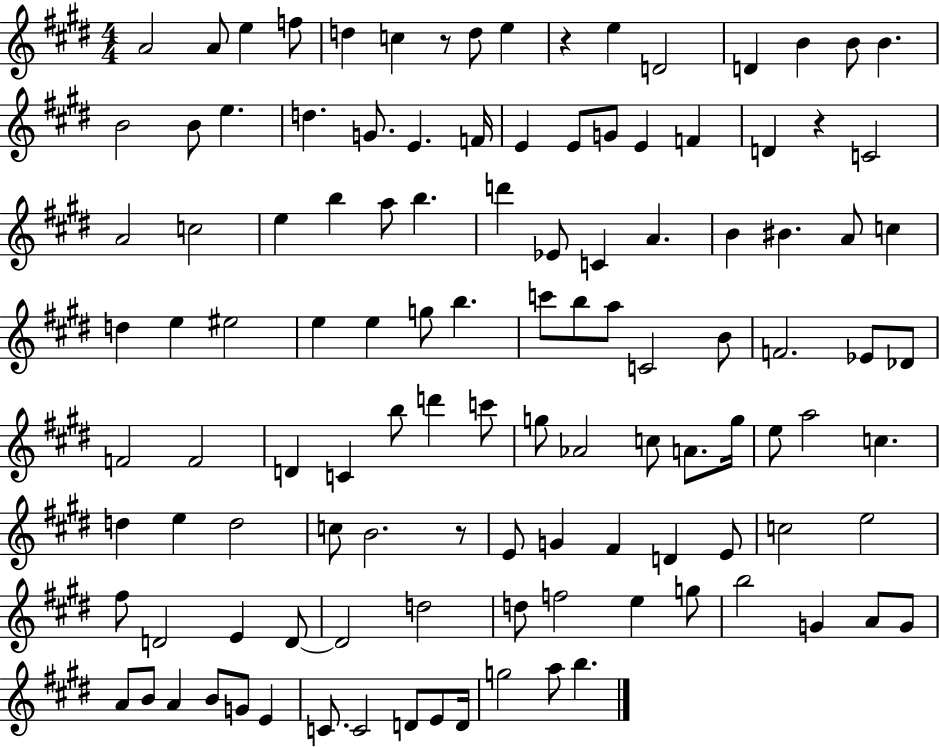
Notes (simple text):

A4/h A4/e E5/q F5/e D5/q C5/q R/e D5/e E5/q R/q E5/q D4/h D4/q B4/q B4/e B4/q. B4/h B4/e E5/q. D5/q. G4/e. E4/q. F4/s E4/q E4/e G4/e E4/q F4/q D4/q R/q C4/h A4/h C5/h E5/q B5/q A5/e B5/q. D6/q Eb4/e C4/q A4/q. B4/q B#4/q. A4/e C5/q D5/q E5/q E#5/h E5/q E5/q G5/e B5/q. C6/e B5/e A5/e C4/h B4/e F4/h. Eb4/e Db4/e F4/h F4/h D4/q C4/q B5/e D6/q C6/e G5/e Ab4/h C5/e A4/e. G5/s E5/e A5/h C5/q. D5/q E5/q D5/h C5/e B4/h. R/e E4/e G4/q F#4/q D4/q E4/e C5/h E5/h F#5/e D4/h E4/q D4/e D4/h D5/h D5/e F5/h E5/q G5/e B5/h G4/q A4/e G4/e A4/e B4/e A4/q B4/e G4/e E4/q C4/e. C4/h D4/e E4/e D4/s G5/h A5/e B5/q.